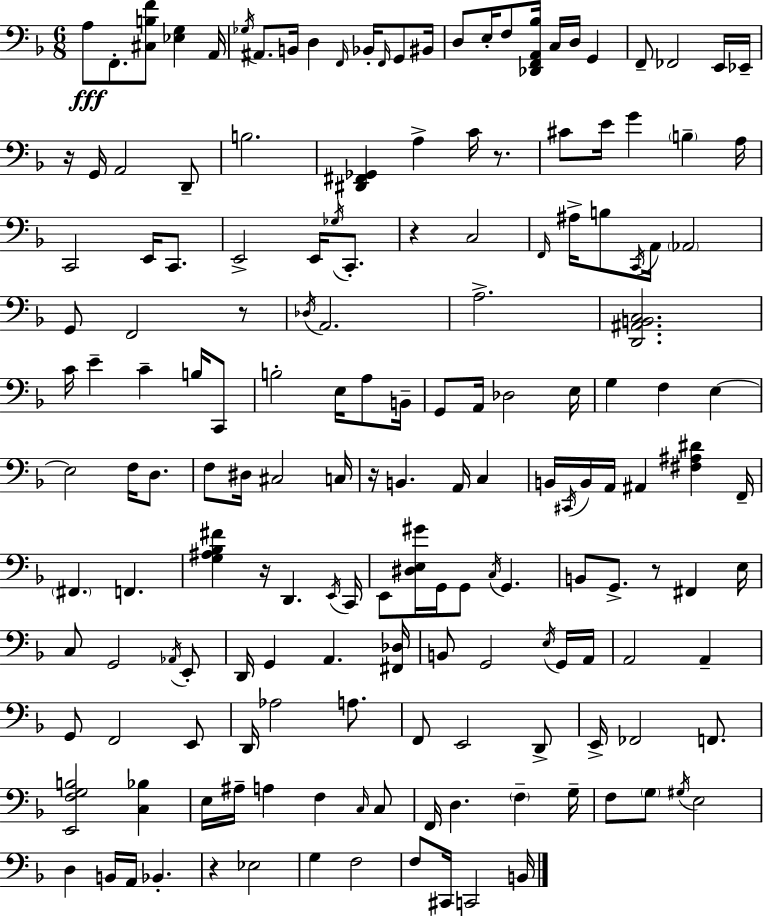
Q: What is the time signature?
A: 6/8